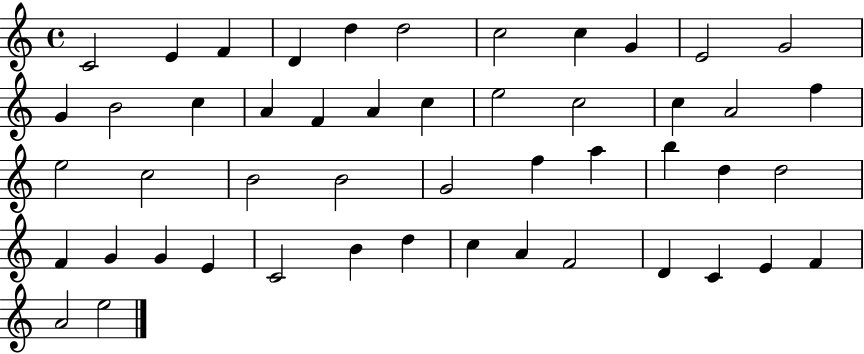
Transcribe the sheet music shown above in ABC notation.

X:1
T:
M:C
L:1/8
K:C
C4 E2 F2 | D2 d2 d4 | c4 c2 G2 | E4 G4 |
G2 B4 c2 | A2 F2 A2 c2 | e4 c4 | c2 A4 f2 |
e4 c4 | B4 B4 | G4 f2 a2 | b2 d2 d4 |
F2 G2 G2 E2 | C4 B2 d2 | c2 A2 F4 | D2 C2 E2 F2 |
A4 e4 |]